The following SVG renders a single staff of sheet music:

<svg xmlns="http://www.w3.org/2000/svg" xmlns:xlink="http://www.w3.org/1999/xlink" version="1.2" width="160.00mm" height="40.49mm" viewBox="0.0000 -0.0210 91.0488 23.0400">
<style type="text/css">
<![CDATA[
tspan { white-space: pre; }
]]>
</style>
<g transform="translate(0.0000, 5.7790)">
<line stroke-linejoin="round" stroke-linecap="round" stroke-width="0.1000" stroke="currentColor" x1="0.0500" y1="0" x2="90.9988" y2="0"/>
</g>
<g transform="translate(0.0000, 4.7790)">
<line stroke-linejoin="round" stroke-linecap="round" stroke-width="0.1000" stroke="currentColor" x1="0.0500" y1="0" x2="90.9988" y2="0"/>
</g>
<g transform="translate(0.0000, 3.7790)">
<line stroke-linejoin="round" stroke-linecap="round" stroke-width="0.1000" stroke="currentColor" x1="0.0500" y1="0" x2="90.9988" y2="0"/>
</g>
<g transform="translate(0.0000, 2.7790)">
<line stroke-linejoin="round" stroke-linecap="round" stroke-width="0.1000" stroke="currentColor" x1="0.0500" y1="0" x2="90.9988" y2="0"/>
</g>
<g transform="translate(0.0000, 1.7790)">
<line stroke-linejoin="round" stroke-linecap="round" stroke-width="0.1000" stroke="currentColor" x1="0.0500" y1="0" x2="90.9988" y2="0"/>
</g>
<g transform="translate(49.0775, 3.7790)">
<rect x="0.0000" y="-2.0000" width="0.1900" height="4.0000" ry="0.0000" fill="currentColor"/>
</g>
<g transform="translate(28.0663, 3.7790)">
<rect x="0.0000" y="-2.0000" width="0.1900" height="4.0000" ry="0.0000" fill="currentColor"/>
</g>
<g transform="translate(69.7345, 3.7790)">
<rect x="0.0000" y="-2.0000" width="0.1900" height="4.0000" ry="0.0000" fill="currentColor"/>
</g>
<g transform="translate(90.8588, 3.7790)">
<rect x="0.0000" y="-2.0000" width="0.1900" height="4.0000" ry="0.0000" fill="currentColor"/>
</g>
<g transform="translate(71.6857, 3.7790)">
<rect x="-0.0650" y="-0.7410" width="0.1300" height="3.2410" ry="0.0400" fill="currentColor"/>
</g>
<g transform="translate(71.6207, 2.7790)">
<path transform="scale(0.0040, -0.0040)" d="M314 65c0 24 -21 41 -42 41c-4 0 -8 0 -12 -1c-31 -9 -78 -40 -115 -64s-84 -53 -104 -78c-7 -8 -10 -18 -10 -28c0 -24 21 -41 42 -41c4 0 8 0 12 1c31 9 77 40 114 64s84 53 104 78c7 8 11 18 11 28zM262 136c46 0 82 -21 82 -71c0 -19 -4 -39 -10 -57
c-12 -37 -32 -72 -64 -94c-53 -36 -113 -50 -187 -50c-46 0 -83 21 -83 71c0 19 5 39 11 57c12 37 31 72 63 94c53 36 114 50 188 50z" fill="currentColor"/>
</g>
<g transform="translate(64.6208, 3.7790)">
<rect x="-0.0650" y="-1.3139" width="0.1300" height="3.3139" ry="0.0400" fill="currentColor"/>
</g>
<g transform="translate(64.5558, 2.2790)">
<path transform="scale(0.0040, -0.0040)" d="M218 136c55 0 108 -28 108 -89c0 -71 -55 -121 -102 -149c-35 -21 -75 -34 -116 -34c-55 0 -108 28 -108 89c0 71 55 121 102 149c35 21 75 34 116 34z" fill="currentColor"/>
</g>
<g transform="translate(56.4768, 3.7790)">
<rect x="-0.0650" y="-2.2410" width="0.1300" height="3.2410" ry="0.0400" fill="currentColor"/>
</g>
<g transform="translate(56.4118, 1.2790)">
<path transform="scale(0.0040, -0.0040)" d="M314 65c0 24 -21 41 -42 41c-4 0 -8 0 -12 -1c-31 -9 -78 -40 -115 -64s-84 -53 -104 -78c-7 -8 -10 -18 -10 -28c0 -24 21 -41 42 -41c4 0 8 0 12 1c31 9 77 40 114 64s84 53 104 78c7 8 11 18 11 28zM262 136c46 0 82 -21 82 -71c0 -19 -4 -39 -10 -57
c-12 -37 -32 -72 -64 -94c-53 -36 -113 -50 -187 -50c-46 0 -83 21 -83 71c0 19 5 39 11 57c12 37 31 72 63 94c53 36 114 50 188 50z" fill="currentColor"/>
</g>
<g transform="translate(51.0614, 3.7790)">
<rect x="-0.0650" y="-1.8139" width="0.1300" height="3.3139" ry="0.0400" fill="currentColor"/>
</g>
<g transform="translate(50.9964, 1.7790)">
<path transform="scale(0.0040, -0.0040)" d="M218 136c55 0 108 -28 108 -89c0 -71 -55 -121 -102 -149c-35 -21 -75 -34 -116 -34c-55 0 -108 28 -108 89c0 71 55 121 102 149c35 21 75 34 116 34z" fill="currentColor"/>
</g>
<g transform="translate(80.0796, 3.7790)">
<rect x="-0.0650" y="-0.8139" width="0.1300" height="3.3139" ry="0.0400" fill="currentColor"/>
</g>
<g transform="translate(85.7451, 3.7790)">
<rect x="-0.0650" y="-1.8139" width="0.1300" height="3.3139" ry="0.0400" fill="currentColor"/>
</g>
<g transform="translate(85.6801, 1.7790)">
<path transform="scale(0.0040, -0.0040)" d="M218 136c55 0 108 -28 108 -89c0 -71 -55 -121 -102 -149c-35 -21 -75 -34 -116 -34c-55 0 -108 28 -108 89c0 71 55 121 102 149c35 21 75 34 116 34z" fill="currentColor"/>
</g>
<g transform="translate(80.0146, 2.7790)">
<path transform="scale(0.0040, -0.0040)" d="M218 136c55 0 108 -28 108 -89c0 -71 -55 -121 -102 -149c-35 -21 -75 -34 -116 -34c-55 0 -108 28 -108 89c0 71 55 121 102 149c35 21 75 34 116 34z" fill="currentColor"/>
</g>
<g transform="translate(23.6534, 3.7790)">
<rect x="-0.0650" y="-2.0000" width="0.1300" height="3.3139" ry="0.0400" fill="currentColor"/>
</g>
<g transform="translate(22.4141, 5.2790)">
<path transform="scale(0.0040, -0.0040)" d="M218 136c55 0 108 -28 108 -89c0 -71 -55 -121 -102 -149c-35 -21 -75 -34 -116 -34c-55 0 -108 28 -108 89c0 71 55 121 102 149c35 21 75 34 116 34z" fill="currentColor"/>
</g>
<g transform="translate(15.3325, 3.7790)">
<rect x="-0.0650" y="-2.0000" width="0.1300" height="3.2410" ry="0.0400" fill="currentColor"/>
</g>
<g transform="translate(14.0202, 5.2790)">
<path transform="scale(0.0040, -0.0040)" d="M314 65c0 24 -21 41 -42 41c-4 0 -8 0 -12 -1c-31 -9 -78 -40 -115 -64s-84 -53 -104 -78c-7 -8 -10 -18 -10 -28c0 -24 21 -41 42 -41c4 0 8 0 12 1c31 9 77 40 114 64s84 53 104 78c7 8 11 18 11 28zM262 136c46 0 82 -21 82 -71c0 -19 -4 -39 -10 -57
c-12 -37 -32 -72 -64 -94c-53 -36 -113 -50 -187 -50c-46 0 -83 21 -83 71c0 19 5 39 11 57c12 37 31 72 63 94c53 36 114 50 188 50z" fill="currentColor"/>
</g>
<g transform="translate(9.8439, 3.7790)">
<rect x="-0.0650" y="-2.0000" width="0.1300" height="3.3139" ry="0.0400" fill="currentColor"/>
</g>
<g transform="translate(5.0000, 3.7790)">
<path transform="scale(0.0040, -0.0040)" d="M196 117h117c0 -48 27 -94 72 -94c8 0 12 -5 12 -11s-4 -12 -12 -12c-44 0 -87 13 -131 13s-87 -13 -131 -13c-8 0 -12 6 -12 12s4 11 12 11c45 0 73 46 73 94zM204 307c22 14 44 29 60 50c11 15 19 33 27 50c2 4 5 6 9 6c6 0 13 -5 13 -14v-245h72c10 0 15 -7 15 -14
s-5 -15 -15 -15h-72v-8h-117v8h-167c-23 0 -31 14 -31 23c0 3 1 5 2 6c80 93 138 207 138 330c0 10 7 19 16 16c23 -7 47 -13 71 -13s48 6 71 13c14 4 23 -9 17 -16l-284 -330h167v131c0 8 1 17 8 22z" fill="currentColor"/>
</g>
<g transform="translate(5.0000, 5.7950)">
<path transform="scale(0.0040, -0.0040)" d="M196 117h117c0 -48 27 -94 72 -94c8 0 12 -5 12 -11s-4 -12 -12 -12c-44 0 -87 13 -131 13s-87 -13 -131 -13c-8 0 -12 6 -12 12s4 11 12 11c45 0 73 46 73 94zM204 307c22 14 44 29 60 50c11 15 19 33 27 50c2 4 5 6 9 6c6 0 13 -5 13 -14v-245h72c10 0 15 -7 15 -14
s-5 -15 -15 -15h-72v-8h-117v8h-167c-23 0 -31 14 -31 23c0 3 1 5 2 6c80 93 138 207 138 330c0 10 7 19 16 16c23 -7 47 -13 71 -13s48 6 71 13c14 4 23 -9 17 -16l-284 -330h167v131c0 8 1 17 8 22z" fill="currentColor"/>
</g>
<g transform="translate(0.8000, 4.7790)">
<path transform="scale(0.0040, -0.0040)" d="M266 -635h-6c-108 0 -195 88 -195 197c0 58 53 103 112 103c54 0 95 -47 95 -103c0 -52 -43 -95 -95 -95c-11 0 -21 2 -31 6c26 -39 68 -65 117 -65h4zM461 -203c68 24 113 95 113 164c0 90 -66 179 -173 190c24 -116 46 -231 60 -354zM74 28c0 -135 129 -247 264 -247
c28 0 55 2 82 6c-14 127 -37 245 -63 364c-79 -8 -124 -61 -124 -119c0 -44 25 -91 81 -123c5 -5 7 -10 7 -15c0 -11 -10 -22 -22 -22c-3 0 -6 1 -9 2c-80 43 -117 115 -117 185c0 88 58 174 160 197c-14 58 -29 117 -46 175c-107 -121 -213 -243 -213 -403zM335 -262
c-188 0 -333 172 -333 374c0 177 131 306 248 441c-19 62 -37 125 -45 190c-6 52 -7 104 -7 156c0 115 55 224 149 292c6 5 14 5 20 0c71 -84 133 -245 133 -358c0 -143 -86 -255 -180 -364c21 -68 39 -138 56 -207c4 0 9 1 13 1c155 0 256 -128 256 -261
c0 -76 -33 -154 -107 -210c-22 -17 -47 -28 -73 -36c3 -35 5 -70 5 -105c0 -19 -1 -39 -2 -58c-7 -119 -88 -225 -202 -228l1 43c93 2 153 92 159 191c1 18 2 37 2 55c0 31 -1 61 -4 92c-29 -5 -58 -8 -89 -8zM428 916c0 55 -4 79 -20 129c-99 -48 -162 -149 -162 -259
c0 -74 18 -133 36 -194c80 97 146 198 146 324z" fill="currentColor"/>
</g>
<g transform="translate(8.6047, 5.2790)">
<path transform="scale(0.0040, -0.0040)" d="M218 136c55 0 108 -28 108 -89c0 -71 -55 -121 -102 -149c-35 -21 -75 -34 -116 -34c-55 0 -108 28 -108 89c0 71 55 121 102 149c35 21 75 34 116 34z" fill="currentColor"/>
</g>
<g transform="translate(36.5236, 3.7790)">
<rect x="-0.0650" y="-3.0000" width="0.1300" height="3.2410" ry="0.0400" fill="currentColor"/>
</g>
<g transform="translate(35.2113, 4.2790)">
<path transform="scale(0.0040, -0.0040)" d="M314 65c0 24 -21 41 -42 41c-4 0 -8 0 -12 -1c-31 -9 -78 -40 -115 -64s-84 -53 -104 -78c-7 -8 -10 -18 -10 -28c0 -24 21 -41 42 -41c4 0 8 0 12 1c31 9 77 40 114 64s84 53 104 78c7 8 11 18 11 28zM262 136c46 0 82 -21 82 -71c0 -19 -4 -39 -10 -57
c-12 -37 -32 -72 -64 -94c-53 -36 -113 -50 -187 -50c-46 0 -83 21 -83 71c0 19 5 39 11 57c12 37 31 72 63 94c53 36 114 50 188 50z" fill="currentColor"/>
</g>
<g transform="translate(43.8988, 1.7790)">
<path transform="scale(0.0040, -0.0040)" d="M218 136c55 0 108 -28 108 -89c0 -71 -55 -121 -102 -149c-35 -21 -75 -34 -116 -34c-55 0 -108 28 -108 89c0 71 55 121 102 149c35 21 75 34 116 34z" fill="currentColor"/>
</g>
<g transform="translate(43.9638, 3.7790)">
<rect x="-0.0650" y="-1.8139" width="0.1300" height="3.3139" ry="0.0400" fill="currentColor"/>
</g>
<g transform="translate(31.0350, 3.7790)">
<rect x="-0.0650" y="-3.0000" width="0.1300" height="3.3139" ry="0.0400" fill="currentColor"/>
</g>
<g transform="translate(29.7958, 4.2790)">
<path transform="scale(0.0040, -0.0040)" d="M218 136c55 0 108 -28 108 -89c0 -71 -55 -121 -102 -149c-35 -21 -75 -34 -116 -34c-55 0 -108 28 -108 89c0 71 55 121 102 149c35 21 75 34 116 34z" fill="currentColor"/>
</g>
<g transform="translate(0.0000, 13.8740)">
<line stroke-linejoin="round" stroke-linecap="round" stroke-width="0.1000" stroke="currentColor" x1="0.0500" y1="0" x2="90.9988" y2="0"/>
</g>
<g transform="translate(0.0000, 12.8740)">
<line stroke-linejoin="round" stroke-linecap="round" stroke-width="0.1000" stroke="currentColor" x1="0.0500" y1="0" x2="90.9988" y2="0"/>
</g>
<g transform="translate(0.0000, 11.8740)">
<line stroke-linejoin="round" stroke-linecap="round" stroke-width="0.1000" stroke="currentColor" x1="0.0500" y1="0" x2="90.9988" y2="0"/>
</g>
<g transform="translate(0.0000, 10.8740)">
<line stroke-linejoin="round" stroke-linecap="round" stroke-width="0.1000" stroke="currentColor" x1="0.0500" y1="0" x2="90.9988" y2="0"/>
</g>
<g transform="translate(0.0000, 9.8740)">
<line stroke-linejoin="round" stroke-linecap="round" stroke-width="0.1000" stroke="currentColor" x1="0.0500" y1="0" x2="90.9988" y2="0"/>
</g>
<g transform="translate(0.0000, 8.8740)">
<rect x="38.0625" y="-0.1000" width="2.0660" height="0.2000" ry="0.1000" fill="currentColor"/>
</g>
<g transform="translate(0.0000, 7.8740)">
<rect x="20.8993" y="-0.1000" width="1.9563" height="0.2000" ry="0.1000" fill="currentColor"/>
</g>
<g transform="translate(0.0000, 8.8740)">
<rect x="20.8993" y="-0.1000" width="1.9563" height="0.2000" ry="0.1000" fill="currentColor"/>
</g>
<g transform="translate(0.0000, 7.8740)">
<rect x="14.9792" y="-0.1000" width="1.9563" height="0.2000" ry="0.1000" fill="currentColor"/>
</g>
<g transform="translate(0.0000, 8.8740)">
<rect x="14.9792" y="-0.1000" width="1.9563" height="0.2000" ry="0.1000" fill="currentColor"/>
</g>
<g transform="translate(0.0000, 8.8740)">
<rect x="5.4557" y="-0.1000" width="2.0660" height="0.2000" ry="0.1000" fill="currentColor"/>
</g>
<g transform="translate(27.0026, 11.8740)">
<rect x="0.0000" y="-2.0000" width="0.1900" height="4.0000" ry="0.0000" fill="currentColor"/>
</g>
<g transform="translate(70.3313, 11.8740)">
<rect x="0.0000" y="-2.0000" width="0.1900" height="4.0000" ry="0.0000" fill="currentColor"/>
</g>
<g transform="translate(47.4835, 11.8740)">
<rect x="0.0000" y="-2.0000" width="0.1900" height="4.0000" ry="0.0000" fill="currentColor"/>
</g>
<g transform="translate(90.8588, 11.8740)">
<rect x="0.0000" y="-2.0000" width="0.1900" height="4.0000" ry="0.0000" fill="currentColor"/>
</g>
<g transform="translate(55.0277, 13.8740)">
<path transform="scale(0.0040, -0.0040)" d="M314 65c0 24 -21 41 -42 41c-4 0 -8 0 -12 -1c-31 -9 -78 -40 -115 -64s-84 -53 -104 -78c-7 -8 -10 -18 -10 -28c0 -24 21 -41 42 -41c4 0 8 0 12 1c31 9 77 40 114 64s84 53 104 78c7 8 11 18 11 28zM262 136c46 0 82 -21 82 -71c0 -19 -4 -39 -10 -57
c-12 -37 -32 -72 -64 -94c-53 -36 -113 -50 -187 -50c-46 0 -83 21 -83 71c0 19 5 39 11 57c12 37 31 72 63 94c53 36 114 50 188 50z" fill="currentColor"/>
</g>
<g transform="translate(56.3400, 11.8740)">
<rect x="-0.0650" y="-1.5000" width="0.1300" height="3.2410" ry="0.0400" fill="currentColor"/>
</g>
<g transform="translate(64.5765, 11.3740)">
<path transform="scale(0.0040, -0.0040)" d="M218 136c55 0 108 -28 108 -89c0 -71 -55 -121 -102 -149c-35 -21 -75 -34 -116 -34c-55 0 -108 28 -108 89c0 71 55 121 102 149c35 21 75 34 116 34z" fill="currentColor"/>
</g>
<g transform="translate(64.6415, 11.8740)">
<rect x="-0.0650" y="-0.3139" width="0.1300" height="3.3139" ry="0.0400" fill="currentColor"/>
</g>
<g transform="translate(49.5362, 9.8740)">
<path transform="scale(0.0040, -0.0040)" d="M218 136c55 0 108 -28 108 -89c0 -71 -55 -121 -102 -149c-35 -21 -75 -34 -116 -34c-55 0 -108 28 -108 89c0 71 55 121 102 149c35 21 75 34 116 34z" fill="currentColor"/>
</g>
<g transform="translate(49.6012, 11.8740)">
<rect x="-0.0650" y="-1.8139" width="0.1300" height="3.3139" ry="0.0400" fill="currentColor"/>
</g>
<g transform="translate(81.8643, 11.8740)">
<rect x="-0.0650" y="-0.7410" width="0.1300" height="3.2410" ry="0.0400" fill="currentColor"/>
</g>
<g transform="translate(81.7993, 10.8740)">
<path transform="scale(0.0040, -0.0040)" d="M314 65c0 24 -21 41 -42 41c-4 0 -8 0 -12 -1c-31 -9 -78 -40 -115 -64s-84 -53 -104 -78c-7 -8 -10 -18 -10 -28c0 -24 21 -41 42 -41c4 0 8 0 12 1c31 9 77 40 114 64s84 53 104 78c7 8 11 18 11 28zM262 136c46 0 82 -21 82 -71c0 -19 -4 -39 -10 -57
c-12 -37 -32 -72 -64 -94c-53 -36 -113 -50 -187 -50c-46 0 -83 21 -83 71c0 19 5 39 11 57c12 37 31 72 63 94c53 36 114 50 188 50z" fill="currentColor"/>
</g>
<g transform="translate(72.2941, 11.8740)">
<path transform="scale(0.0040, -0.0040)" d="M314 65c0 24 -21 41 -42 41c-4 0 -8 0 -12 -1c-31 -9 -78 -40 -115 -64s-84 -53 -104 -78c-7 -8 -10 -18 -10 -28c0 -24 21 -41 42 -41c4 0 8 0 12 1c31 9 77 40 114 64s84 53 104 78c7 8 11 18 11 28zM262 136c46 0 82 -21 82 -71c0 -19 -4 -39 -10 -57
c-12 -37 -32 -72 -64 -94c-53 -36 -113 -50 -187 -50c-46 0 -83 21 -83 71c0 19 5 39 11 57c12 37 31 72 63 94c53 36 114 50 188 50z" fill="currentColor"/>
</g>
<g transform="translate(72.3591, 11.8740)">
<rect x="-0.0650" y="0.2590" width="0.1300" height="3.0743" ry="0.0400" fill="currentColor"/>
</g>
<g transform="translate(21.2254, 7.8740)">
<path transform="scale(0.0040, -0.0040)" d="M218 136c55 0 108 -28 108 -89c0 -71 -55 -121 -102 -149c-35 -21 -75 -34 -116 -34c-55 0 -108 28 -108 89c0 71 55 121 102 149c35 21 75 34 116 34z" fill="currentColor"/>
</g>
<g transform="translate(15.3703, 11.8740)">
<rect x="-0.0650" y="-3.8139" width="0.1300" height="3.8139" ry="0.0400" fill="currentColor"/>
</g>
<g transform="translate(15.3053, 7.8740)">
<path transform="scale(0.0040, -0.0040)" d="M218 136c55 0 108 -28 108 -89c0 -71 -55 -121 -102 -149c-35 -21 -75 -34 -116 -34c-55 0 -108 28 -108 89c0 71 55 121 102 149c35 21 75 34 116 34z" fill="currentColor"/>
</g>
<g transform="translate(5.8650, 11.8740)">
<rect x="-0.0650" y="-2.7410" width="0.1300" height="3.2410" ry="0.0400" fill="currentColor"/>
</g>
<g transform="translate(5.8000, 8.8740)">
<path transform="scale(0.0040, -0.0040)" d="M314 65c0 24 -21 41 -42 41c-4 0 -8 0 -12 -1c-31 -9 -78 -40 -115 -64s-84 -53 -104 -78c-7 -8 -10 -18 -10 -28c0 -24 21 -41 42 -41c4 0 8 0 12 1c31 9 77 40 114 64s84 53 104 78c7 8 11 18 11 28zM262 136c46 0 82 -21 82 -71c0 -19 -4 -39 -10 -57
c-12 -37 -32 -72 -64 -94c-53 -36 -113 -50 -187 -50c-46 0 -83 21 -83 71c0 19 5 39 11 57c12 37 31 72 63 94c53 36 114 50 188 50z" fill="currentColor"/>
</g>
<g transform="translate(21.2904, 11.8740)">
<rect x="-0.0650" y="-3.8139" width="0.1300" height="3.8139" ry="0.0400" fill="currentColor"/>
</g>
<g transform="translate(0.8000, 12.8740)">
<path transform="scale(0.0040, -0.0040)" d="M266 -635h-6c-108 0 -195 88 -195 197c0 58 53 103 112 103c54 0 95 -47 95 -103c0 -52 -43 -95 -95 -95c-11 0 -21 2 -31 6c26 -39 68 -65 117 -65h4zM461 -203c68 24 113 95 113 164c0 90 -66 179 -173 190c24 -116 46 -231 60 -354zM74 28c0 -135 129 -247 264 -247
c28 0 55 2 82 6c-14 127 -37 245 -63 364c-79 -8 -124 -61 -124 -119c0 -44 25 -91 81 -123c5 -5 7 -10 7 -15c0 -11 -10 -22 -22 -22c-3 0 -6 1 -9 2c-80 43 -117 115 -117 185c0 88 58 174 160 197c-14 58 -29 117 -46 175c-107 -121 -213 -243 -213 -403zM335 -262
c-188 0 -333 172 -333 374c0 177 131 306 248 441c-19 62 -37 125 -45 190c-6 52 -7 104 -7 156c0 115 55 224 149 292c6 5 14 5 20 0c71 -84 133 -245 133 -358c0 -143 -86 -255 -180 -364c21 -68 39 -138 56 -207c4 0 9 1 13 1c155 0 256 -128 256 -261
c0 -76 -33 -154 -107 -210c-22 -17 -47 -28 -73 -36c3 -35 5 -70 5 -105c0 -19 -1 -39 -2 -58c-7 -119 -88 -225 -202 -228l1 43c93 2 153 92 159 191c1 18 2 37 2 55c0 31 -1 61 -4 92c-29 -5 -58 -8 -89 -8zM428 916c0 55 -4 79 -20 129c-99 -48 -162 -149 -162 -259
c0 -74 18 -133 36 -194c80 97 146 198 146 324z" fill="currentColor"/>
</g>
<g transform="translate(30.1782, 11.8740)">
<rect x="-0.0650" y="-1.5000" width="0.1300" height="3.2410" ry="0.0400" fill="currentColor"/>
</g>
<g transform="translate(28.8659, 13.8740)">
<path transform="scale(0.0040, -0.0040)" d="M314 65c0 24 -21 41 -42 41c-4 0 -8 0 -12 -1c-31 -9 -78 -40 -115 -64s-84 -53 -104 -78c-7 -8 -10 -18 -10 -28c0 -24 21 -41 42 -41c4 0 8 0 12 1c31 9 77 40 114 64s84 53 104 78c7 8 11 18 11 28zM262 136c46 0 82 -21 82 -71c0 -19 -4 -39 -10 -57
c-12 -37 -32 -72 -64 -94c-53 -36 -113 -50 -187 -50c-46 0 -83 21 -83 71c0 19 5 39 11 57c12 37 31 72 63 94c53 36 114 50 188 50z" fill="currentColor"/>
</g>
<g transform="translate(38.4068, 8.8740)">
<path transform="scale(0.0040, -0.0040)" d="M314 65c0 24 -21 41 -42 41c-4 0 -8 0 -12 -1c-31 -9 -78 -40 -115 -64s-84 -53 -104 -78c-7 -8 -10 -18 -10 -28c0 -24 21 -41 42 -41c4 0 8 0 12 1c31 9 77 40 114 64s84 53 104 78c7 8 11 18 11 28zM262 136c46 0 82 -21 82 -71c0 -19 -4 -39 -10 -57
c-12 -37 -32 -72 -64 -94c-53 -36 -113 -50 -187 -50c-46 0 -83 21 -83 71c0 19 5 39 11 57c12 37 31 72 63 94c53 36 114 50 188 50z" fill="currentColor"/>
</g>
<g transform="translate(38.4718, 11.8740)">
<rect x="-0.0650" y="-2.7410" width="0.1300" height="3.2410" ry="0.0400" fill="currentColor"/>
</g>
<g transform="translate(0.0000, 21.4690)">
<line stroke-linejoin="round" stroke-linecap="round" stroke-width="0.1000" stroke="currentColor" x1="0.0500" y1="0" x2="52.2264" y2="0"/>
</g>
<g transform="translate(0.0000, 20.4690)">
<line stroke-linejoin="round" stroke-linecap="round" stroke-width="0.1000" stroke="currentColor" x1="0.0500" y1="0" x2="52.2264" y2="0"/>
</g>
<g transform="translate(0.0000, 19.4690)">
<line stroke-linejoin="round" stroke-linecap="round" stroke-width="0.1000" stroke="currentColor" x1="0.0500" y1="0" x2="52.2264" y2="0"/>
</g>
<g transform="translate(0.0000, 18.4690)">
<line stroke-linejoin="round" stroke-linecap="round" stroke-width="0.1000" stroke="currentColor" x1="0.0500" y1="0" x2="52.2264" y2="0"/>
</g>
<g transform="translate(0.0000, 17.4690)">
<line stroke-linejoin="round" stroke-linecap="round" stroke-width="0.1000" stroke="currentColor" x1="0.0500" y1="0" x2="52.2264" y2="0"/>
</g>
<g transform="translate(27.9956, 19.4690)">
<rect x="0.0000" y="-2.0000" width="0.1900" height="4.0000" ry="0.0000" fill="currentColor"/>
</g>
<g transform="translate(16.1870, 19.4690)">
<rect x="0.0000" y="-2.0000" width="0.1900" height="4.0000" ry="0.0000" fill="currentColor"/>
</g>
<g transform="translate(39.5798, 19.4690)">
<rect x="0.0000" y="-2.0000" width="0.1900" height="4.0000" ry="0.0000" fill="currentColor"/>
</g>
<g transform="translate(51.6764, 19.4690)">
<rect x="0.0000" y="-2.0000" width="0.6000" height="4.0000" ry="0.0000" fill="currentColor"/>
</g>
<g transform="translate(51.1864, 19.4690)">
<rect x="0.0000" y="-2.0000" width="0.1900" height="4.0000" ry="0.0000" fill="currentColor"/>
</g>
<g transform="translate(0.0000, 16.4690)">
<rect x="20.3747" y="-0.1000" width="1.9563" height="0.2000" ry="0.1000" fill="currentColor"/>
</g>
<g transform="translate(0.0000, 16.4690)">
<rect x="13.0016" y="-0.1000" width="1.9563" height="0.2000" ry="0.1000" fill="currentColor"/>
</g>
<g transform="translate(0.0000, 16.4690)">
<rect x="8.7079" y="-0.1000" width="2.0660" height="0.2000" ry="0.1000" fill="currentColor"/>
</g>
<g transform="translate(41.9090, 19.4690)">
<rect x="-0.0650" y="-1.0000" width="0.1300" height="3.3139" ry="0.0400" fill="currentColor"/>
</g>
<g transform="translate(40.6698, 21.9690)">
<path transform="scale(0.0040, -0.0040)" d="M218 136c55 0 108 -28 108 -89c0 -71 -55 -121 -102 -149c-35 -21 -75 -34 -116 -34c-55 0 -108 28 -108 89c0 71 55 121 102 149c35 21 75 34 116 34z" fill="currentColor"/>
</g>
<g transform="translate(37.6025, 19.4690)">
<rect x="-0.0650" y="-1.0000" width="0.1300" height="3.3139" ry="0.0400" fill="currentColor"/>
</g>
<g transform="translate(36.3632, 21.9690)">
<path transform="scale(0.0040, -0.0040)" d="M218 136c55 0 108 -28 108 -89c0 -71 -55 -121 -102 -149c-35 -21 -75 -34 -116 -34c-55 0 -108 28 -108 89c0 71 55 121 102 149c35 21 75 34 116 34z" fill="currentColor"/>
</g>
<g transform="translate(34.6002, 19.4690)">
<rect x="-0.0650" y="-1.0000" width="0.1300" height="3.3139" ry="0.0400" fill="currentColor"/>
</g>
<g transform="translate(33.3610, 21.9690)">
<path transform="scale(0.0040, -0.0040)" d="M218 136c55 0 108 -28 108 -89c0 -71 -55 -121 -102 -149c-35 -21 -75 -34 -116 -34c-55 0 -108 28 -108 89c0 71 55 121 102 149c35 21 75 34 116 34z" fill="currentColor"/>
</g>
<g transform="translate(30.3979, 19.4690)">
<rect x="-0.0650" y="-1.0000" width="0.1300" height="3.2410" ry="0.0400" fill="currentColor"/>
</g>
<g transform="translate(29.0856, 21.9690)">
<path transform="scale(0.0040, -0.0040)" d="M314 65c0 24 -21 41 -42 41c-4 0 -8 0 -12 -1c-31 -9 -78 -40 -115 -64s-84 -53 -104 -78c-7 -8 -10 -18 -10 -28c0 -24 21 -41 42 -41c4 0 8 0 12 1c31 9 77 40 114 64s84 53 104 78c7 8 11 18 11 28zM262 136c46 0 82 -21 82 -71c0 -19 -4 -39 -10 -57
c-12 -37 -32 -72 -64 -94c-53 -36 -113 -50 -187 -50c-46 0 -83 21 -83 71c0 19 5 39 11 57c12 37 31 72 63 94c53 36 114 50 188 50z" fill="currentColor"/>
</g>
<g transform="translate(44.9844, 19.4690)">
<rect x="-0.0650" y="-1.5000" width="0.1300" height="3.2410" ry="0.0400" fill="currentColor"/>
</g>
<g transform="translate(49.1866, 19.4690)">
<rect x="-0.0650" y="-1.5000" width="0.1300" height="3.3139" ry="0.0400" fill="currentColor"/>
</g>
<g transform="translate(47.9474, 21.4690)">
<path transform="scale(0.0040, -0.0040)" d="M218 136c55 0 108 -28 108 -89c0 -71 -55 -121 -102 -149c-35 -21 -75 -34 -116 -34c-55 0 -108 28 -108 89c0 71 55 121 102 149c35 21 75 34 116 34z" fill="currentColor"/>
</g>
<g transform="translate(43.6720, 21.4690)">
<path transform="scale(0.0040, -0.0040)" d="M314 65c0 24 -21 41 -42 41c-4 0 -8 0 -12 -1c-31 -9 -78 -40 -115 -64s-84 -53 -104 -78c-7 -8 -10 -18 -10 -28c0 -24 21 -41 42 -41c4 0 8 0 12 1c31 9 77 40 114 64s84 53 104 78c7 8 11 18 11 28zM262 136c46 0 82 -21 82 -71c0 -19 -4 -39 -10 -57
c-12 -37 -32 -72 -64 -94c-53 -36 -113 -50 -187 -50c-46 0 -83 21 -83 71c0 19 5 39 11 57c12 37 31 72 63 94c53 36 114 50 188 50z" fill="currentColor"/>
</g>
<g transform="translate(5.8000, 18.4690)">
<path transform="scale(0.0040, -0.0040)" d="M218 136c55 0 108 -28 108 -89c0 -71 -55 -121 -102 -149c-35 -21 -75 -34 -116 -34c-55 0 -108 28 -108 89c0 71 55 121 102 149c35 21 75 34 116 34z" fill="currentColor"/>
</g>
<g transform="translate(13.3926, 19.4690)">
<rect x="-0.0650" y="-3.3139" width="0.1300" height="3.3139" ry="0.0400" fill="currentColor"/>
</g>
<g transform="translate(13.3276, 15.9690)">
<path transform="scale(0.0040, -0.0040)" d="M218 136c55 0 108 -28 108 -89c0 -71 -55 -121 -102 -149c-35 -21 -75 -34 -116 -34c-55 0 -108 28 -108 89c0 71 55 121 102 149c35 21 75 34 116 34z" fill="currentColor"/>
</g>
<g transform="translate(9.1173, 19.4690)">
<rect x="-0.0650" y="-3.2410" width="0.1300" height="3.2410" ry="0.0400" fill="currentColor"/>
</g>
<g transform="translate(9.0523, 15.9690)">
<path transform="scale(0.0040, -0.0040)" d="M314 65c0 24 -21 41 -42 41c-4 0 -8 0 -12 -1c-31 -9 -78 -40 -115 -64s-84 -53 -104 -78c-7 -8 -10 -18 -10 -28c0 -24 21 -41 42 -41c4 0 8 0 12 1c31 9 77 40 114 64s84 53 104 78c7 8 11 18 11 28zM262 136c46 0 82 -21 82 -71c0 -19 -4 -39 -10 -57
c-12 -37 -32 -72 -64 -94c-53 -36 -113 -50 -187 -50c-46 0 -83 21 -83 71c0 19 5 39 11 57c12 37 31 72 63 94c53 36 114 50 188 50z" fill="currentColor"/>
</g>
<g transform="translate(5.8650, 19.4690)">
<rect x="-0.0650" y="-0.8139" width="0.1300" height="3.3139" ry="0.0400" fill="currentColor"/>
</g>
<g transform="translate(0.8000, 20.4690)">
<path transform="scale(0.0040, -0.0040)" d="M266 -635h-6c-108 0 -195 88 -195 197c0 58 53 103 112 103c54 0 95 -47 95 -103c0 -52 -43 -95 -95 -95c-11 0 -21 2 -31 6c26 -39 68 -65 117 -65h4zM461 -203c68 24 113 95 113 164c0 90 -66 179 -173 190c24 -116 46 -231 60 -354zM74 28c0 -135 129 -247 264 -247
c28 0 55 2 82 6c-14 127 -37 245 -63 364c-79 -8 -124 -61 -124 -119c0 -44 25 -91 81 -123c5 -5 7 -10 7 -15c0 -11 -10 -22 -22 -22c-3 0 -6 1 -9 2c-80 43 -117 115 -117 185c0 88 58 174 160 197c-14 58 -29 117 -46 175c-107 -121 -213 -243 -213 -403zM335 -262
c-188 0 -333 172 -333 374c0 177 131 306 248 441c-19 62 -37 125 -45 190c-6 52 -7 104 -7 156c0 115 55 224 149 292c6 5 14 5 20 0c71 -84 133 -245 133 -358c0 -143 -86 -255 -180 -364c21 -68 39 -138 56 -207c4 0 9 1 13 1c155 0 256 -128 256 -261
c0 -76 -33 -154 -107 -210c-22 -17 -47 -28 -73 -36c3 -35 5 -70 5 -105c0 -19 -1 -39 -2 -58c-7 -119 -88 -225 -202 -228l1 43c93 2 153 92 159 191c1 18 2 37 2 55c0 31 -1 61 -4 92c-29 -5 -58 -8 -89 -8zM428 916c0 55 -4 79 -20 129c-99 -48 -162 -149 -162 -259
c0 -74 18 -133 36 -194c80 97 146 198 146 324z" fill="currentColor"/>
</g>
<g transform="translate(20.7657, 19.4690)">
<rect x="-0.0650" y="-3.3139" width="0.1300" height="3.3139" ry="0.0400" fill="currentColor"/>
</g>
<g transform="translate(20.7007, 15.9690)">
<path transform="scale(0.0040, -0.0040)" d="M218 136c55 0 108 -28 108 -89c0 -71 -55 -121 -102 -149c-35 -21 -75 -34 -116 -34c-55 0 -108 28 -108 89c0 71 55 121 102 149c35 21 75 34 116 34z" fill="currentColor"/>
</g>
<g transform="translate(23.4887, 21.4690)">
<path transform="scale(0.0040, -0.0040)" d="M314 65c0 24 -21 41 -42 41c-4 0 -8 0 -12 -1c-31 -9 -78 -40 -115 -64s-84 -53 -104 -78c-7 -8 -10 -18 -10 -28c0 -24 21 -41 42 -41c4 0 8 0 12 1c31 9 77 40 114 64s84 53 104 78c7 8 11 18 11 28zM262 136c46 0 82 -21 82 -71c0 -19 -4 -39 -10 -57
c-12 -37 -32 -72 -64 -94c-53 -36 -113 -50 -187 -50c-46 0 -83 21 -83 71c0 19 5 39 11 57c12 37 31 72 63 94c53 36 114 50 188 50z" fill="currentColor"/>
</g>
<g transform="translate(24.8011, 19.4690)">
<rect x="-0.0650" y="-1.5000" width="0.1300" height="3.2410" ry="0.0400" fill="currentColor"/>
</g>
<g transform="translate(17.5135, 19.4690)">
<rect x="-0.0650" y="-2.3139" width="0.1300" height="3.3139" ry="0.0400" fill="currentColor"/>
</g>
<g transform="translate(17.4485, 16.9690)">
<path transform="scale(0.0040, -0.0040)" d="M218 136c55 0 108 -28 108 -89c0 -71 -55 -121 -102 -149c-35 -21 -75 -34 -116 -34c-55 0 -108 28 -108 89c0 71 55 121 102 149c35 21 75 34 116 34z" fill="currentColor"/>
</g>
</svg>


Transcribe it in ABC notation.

X:1
T:
M:4/4
L:1/8
K:C
F2 F4 F2 | A2 A4 f2 | f2 g4 e2 | d4 d2 f2 |
a4 c'2 c'2 | E4 a4 | f2 E4 c2 | B4 d4 |
d2 b4 b2 | g2 b2 E4 | D4 D2 D2 | D2 E4 E2 |]